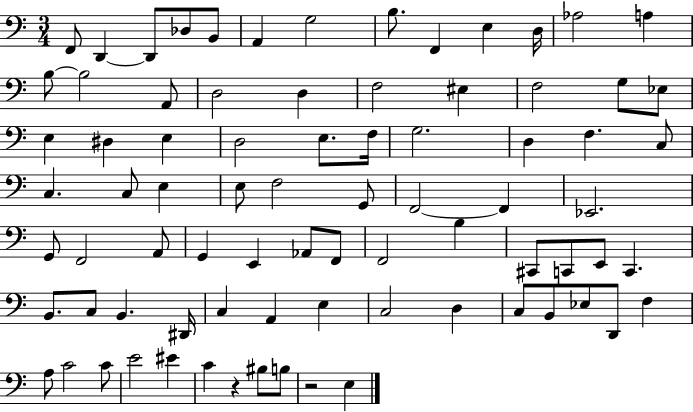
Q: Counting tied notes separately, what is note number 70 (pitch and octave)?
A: A3